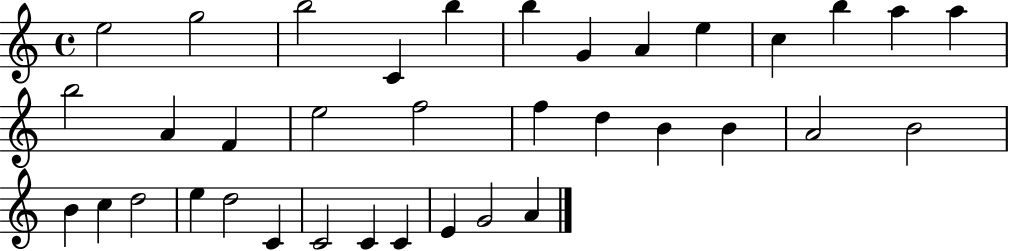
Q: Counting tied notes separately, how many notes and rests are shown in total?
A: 36